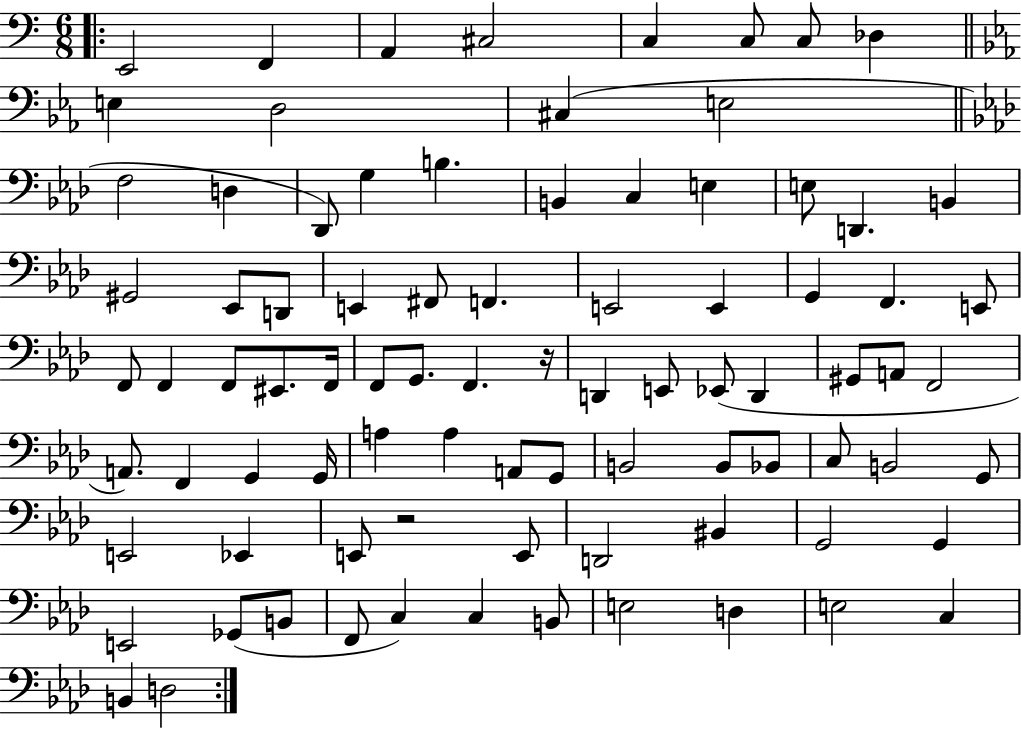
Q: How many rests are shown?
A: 2